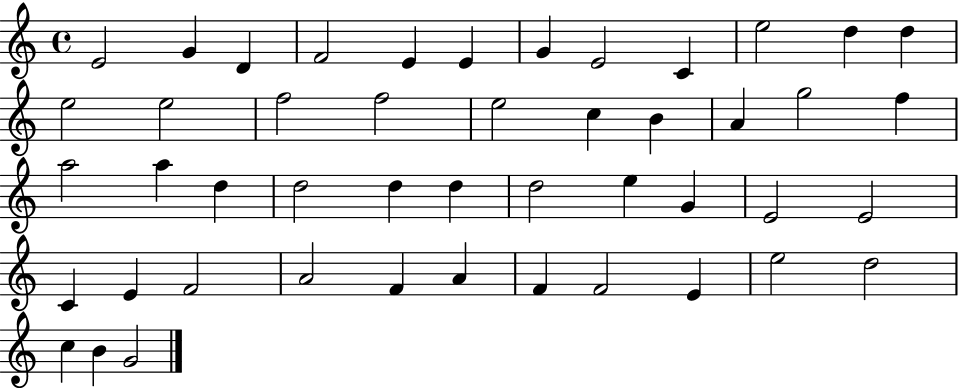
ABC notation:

X:1
T:
M:C
L:1/8
K:C
E4 G2 D2 | F4 E2 E2 | G2 E4 C2 | e4 d2 d2 |
e4 e4 | f4 f4 | e4 c2 B2 | A2 g4 f2 |
a4 a2 d2 | d4 d2 d2 | d4 e2 G2 | E4 E4 |
C2 E2 F4 | A4 F2 A2 | F2 F4 E2 | e4 d4 |
c2 B2 G4 |]